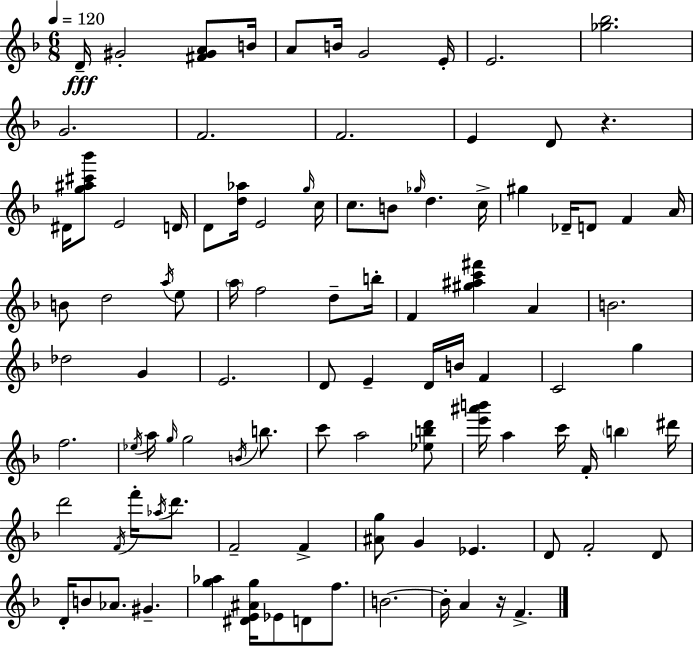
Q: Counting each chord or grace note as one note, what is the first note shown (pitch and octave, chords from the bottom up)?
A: D4